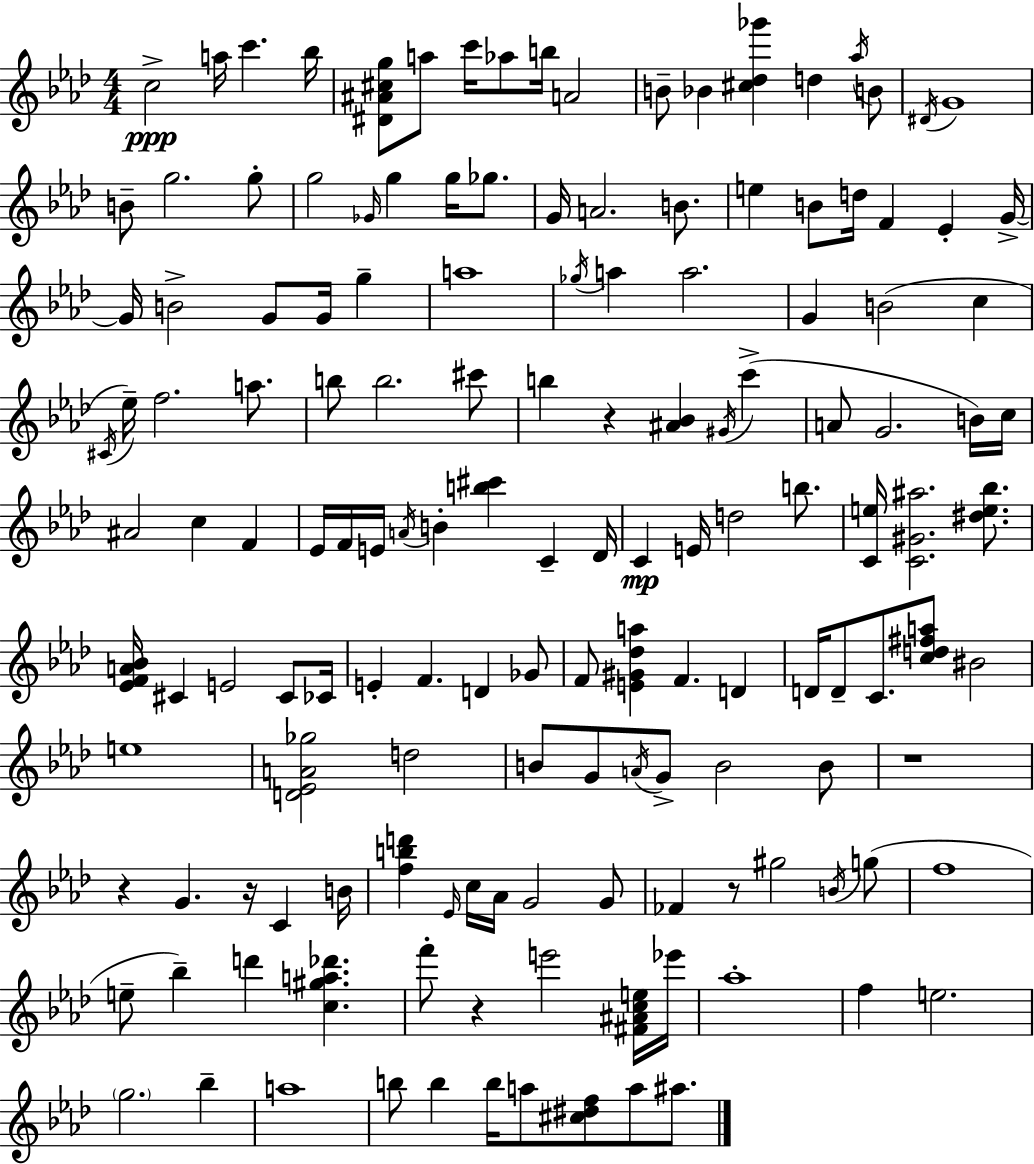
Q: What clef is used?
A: treble